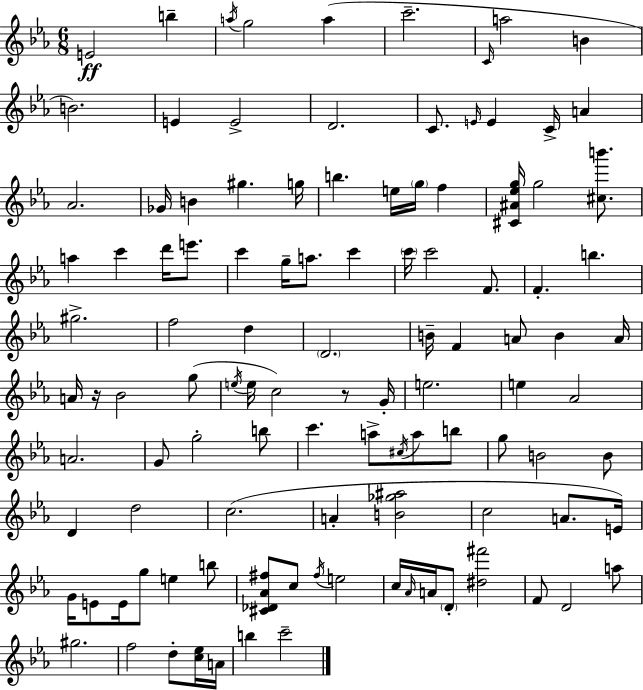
{
  \clef treble
  \numericTimeSignature
  \time 6/8
  \key ees \major
  e'2\ff b''4-- | \acciaccatura { a''16 } g''2 a''4( | c'''2.-- | \grace { c'16 } a''2 b'4 | \break b'2.) | e'4 e'2-> | d'2. | c'8. \grace { e'16 } e'4 c'16-> a'4 | \break aes'2. | ges'16 b'4 gis''4. g''16 | b''4. e''16 \parenthesize g''16 f''4 | <cis' ais' ees'' g''>16 g''2 <cis'' b'''>8. | \break a''4 c'''4 d'''16 e'''8. | c'''4 g''16-- a''8. c'''4 | \parenthesize c'''16 c'''2 f'8. | f'4.-. b''4. | \break gis''2.-> | f''2 d''4 | \parenthesize d'2. | b'16-- f'4 a'8 b'4 a'16 | \break a'16 r16 bes'2 g''8( | \acciaccatura { e''16 } e''16 c''2) r8 g'16-. | e''2. | e''4 aes'2 | \break a'2. | g'8 g''2-. b''8 | c'''4. a''8-> \acciaccatura { cis''16 } a''8 b''8 | g''8 b'2 b'8 | \break d'4 d''2 | c''2.( | a'4-. <b' ges'' ais''>2 | c''2 a'8. e'16) | \break g'16 e'8 e'16 g''8 e''4 b''8 | <cis' des' aes' fis''>8 c''8 \acciaccatura { fis''16 } e''2 | c''16 \grace { aes'16 } a'16 \parenthesize d'8-. <dis'' fis'''>2 | f'8 d'2 a''8 | \break gis''2. | f''2 d''8-. <c'' ees''>16 a'16 | b''4 c'''2-- | \bar "|."
}